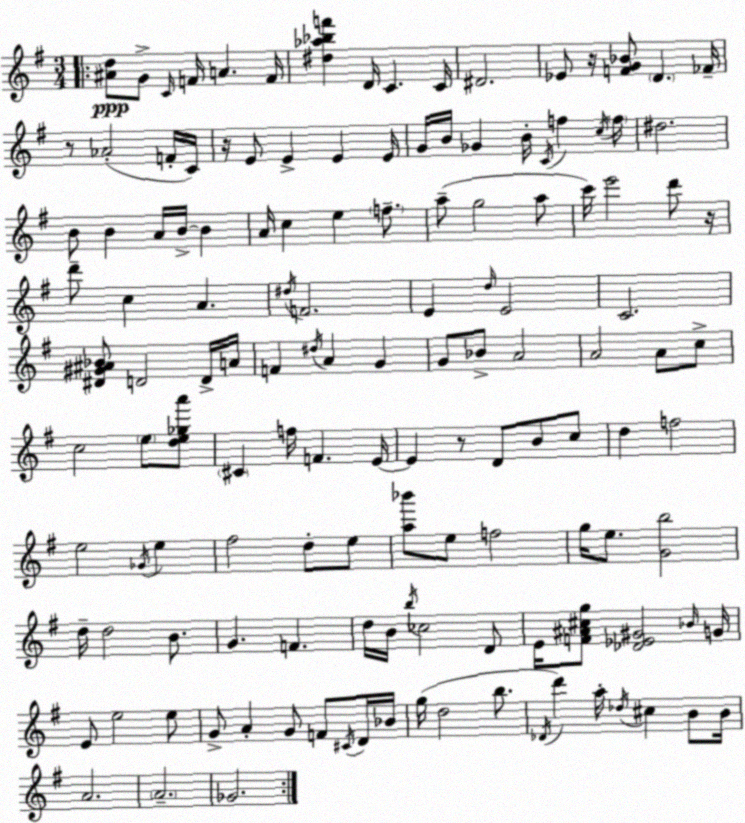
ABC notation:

X:1
T:
M:3/4
L:1/8
K:G
|: !ppp![^Ad] !accent!G {C/2} =F/2 =A3 =F/2 | [^d_a_b=f']2 =D/2 C3 C/2 | ^D6 | _E z/2 [=FG_B] D3 !tenuto!_F/2 |
z (._A4 .=F/2 C/2) | z/2 E !accent!E2 E2 E/2 | G/2 B/2 _G2 .B/2 {/C/2} =f2 {/c/2} =f/2 | ^d6 |
B B2 A/2 !accent!B/2- B2 | A/2 c2 e2 !tenuto!=f3/2 | (!tenuto!a g4 a | c'/2) e'4 d' z/2 |
!tenuto!d' c2 A3 | {/^d/2} =F6 | E2 {d/2} E4 | C6 |
[^D^G^A_B] =D4 !accent!=D/2 =A/2 | =F2 {/^d/2} A2 G2 | G !accent!_B A4 | A4 A !accent!c |
c4 e [de_ga'] | ^C2 =f/2 =F3 E/2- | E2 z D B c | d2 =f4 |
e4 {/_G/2} e2 | f4 .d e | [a_b'] e =f4 | g/2 e3/2 [Gb]4 |
!tenuto!d/2 d4 B3/2 | G3 =F3 | d/2 B/2 {/b/2} _c4 D | E/2 [=F^A^cg] [_D_E^G]4 {_B/2} =G/2 |
E e4 e | !accent!G .A2 G =F {/^C/2} D/2 _B/2 | (g/2 d4 b3/2 | {/_D/2} =d'2) .a/2 {/_d/2} ^c2 B B/2 |
A6 | !tenuto!A6 | _G6 :|